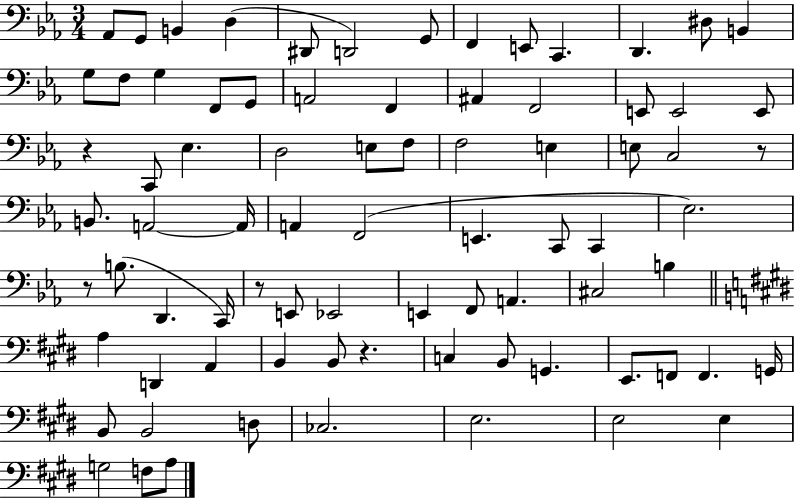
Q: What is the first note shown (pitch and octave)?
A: Ab2